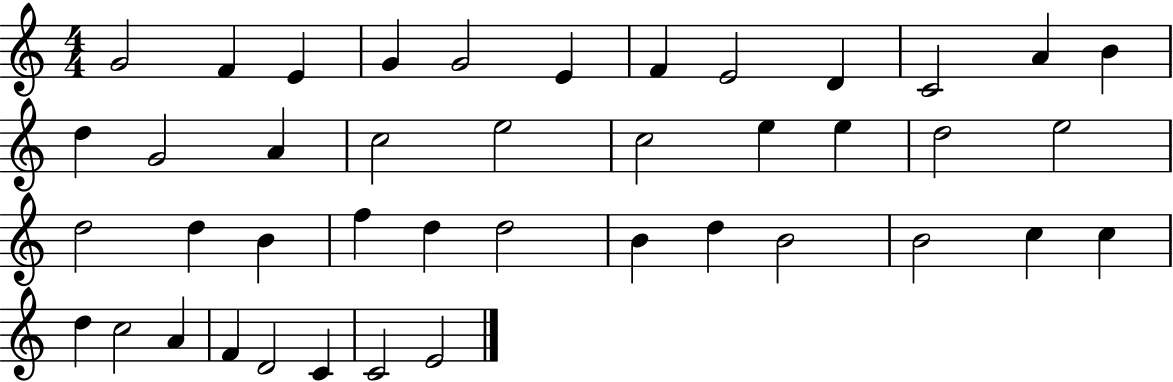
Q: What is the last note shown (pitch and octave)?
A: E4